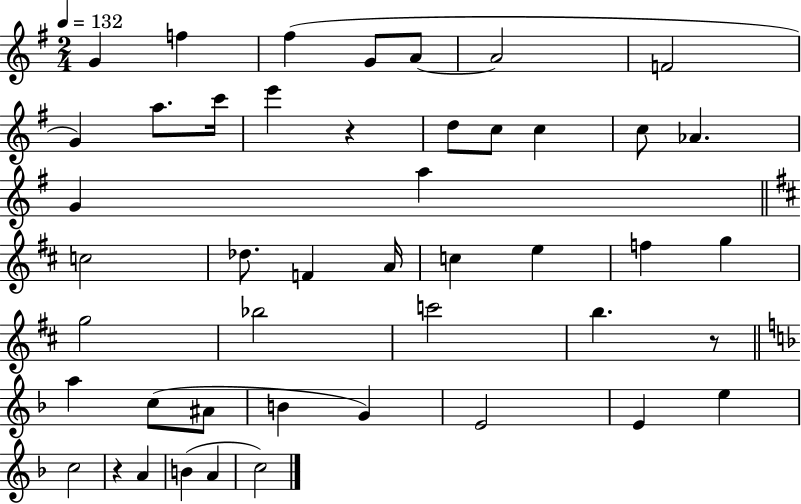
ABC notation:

X:1
T:
M:2/4
L:1/8
Q:1/4=132
K:G
G2 =f2 | (f2 G A- | A4 | =F4 |
G2) a3/2 c'/2 | e'2 z2 | d c c2 | c _A3 |
G2 a2 ||
K:D
=c4 | _d3/2 =F2 A/2 | =c2 e2 | =f2 g2 |
g4 | _b4 | =c'4 | b3 z ||
K:F
a2 (c ^A | =B2 G2) | E4 | E2 e2 |
c4 | z2 A2 | (=B2 A2 | c4) |]